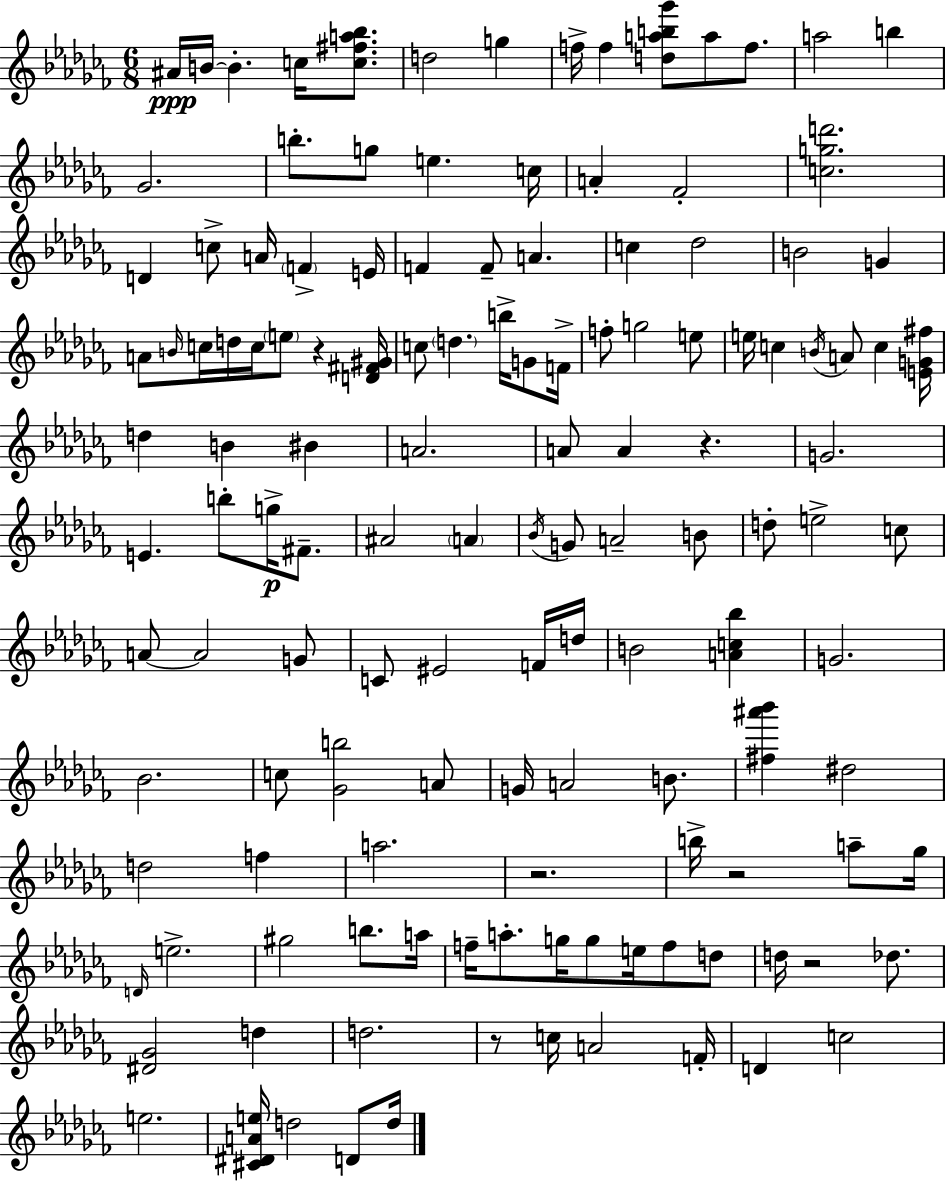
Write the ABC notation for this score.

X:1
T:
M:6/8
L:1/8
K:Abm
!ppp!^A/2 =B/2- .=B3 =c/2 [=c^f=a_b]3/2 | =d4 =g2 | !accent!=f/2 =f2 [=d=a=bg'] =a =f3/2 | =a4 =b2 |
G6 | .=b3/2 =g =e3 =c/2 | .=A2 .F4 | [=c=g=d']6 |
=D2 !accent!=c =A/2 !accent!=F2 =E/2 | =F2 !tenuto!=F =A3 | =c2 d4 | =B4 =G2 |
=A {=B/2} =c/2 =d/2 =c/2 =e z2 [=D^F^G]/2 | =c =d3 !accent!=b/2 =G !accent!=F/2 | .=f =g4 =e | =e/2 =c2 {/=B/2} =A =c2 [=E=G^f]/2 |
=d2 =B2 ^B2 | =A6 | =A =A2 z3 | =G6 |
=E3 .=b !p!!accent!=g/2 !tenuto!^F3/2 | ^A4 =A2 | {/B/2} =G !tenuto!=A4 =B | .=d !accent!=e4 =c |
=A- =A4 =G | =C ^E4 =F/2 =d/2 | =B4 [=A=c_b]2 | =G6 |
B6 | =c [G=b]4 =A | =G/2 =A4 =B3/2 | [^f^a'b']2 ^d4 |
=d4 =f2 | =a6 | z6 | !accent!=b/2 z4 !tenuto!=a g/2 |
{=D/2} !accent!=e6 | ^g4 =b3/2 =a/2 | !tenuto!=f/2 .=a3/2 =g/2 =g =e/2 =f =d | =d/2 z4 _d3/2 |
[^DG]4 =d2 | =d6 | z =c/2 =A4 .=F/2 | =D2 =c4 |
=e6 | [^C^D=A=e]/2 =d4 =D =d/2 |]